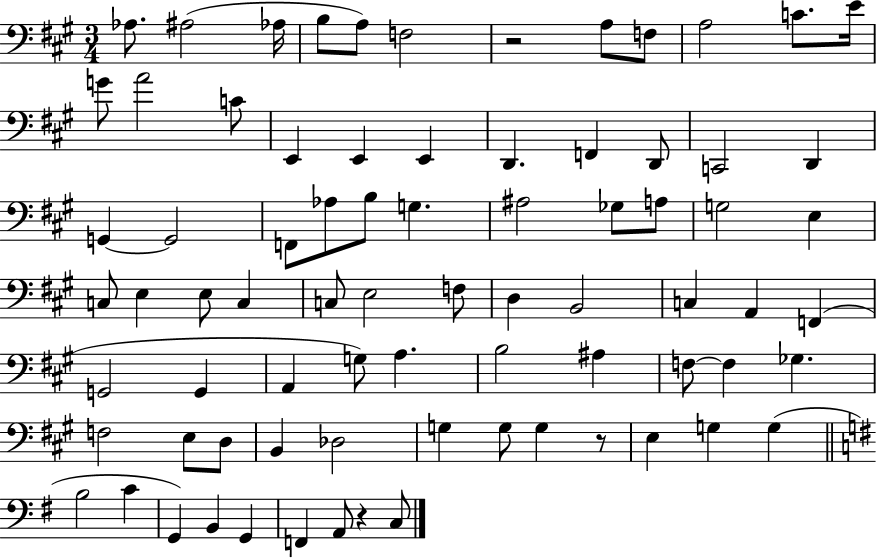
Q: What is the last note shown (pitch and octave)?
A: C3